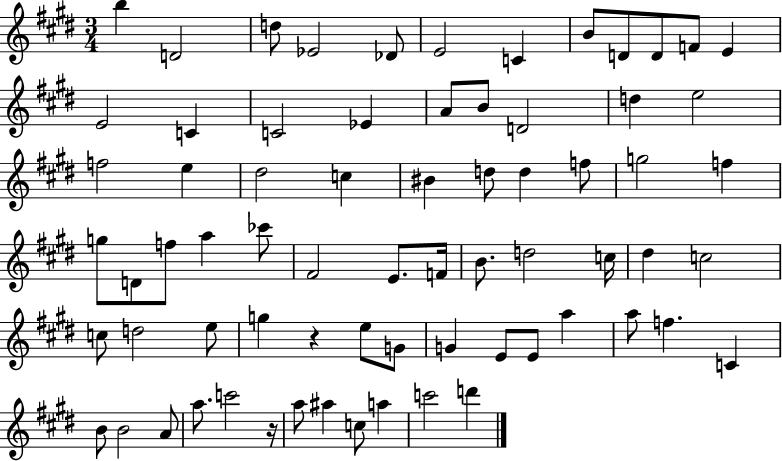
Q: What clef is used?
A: treble